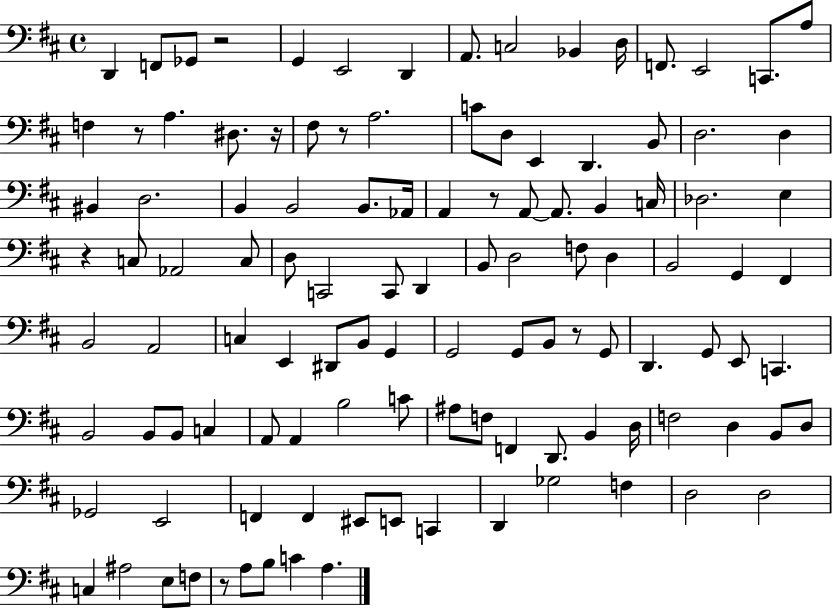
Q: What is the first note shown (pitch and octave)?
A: D2